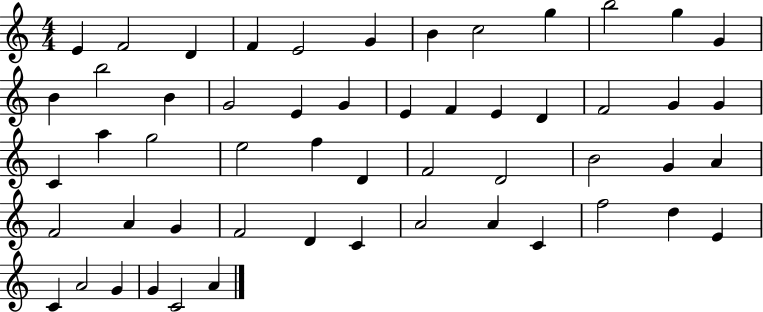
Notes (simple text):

E4/q F4/h D4/q F4/q E4/h G4/q B4/q C5/h G5/q B5/h G5/q G4/q B4/q B5/h B4/q G4/h E4/q G4/q E4/q F4/q E4/q D4/q F4/h G4/q G4/q C4/q A5/q G5/h E5/h F5/q D4/q F4/h D4/h B4/h G4/q A4/q F4/h A4/q G4/q F4/h D4/q C4/q A4/h A4/q C4/q F5/h D5/q E4/q C4/q A4/h G4/q G4/q C4/h A4/q